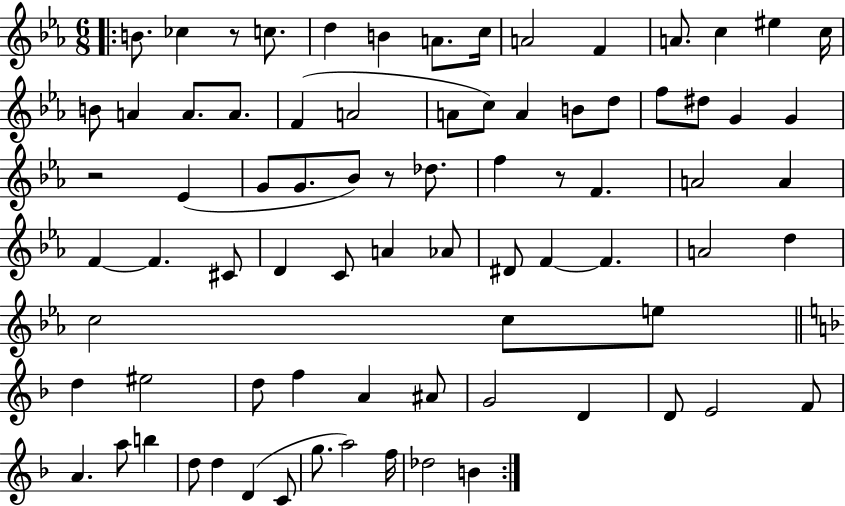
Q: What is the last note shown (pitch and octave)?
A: B4